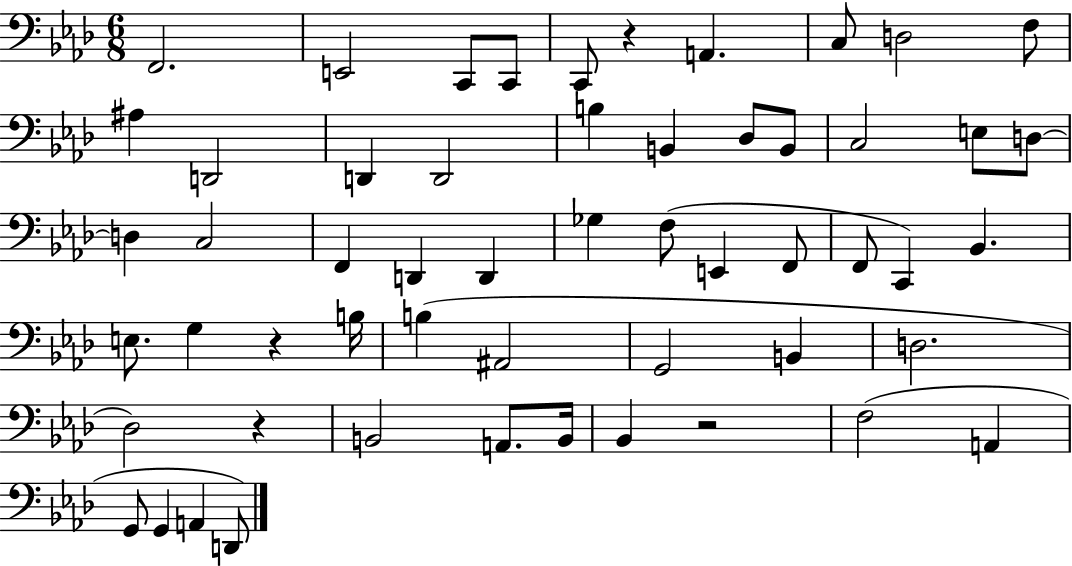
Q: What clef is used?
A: bass